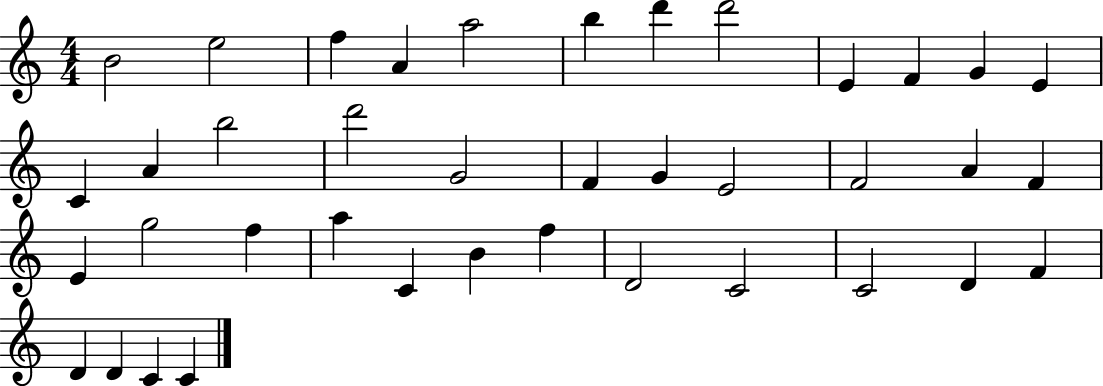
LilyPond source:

{
  \clef treble
  \numericTimeSignature
  \time 4/4
  \key c \major
  b'2 e''2 | f''4 a'4 a''2 | b''4 d'''4 d'''2 | e'4 f'4 g'4 e'4 | \break c'4 a'4 b''2 | d'''2 g'2 | f'4 g'4 e'2 | f'2 a'4 f'4 | \break e'4 g''2 f''4 | a''4 c'4 b'4 f''4 | d'2 c'2 | c'2 d'4 f'4 | \break d'4 d'4 c'4 c'4 | \bar "|."
}